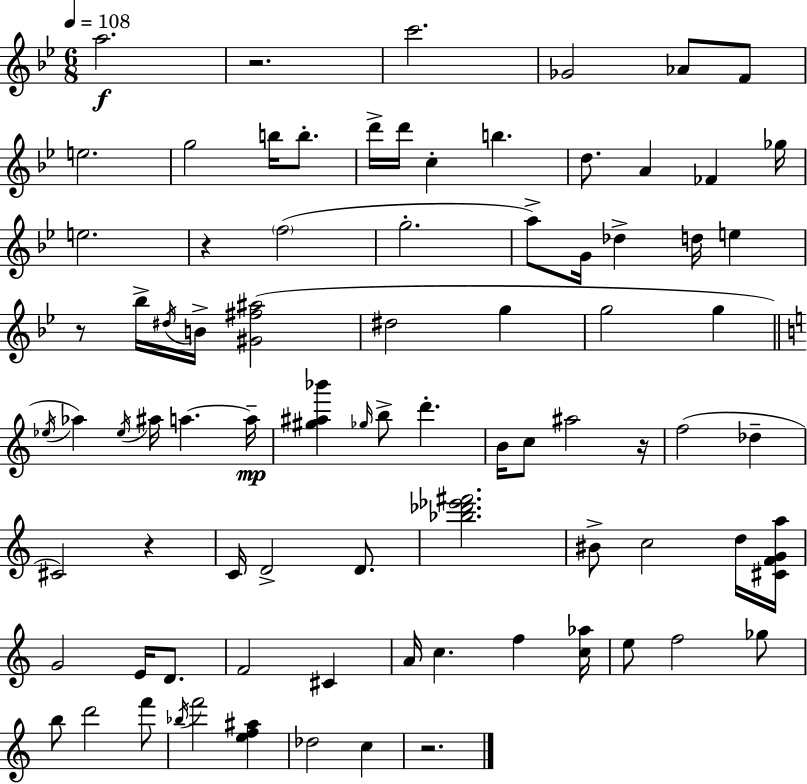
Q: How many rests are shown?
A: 6